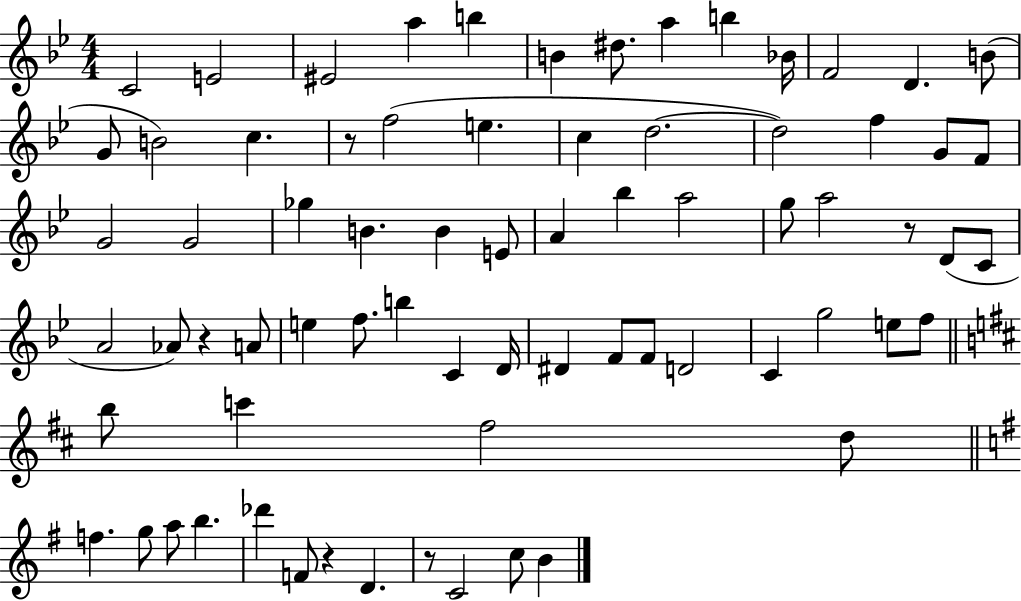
C4/h E4/h E#4/h A5/q B5/q B4/q D#5/e. A5/q B5/q Bb4/s F4/h D4/q. B4/e G4/e B4/h C5/q. R/e F5/h E5/q. C5/q D5/h. D5/h F5/q G4/e F4/e G4/h G4/h Gb5/q B4/q. B4/q E4/e A4/q Bb5/q A5/h G5/e A5/h R/e D4/e C4/e A4/h Ab4/e R/q A4/e E5/q F5/e. B5/q C4/q D4/s D#4/q F4/e F4/e D4/h C4/q G5/h E5/e F5/e B5/e C6/q F#5/h D5/e F5/q. G5/e A5/e B5/q. Db6/q F4/e R/q D4/q. R/e C4/h C5/e B4/q